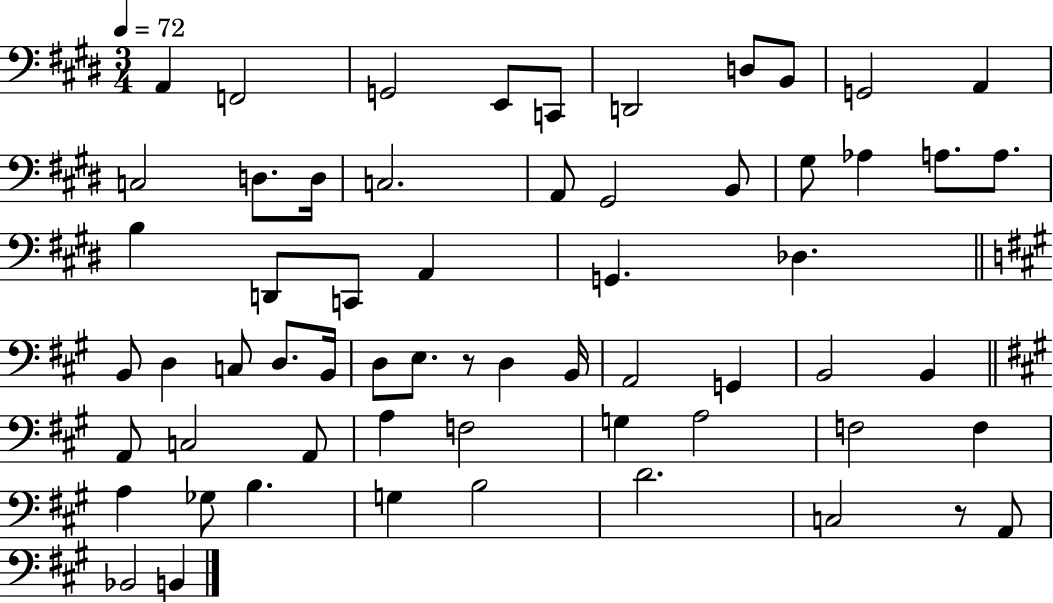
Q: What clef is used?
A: bass